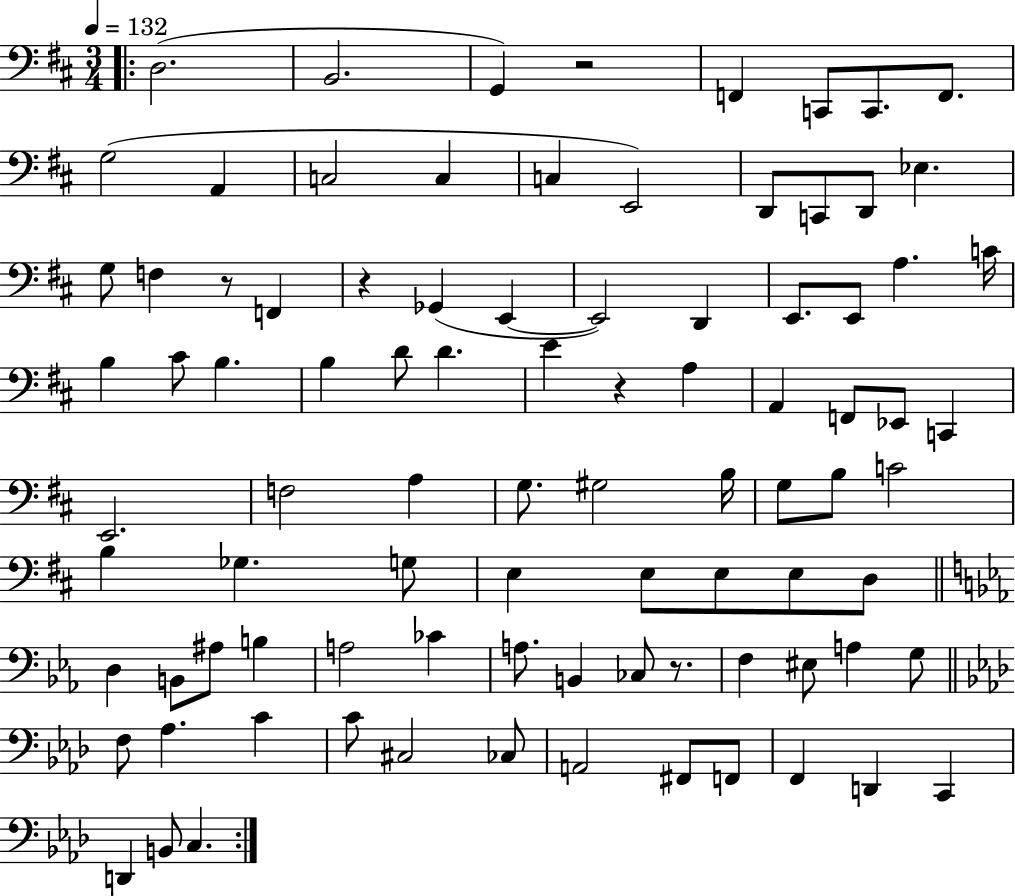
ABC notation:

X:1
T:
M:3/4
L:1/8
Q:1/4=132
K:D clef=bass
|: (D,6 | B,,6 | G,,2) z4 | =F,,2 =C,, =C,,3/2 =F,,3/2 |
(G,4 A,,2 | =C,4 =C,2 | =C,2 E,,4) | D,, =C,, D,, _E,3 |
G, =F,2 z =F,,2 | z2 (_G,,2 E,,2- | E,,4) D,,2 | E,,3/2 E,, A,3 =C/2 |
B,2 C B,3 | B,2 D D3 | E2 z2 A,2 | A,,2 =F,, _E,, =C,,2 |
E,,6 | =F,4 A,2 | G,3/2 ^G,4 B,/2 | G, B, =C4 |
B,2 _G,3 =G, | E,2 E, E, E, D, ||
K:Cm clef=bass
D,2 =B,, ^A, =B,2 | =A,4 _C2 | =A,3/2 =B,,2 _C, z3/2 | F,2 ^E, =A,2 G, ||
K:Fm clef=bass
F, A,3 C2 | C ^C,4 _C, | =A,,4 ^F,, =F,, | F,,2 =D,,2 C,,2 |
=D,,2 =B,, C,3 :|